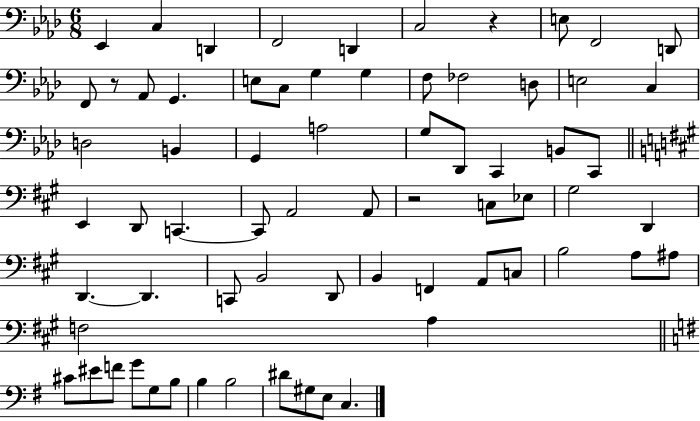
{
  \clef bass
  \numericTimeSignature
  \time 6/8
  \key aes \major
  ees,4 c4 d,4 | f,2 d,4 | c2 r4 | e8 f,2 d,8 | \break f,8 r8 aes,8 g,4. | e8 c8 g4 g4 | f8 fes2 d8 | e2 c4 | \break d2 b,4 | g,4 a2 | g8 des,8 c,4 b,8 c,8 | \bar "||" \break \key a \major e,4 d,8 c,4.~ | c,8 a,2 a,8 | r2 c8 ees8 | gis2 d,4 | \break d,4.~ d,4. | c,8 b,2 d,8 | b,4 f,4 a,8 c8 | b2 a8 ais8 | \break f2 a4 | \bar "||" \break \key g \major cis'8 eis'8 f'8 g'8 g8 b8 | b4 b2 | dis'8 gis8 e8 c4. | \bar "|."
}